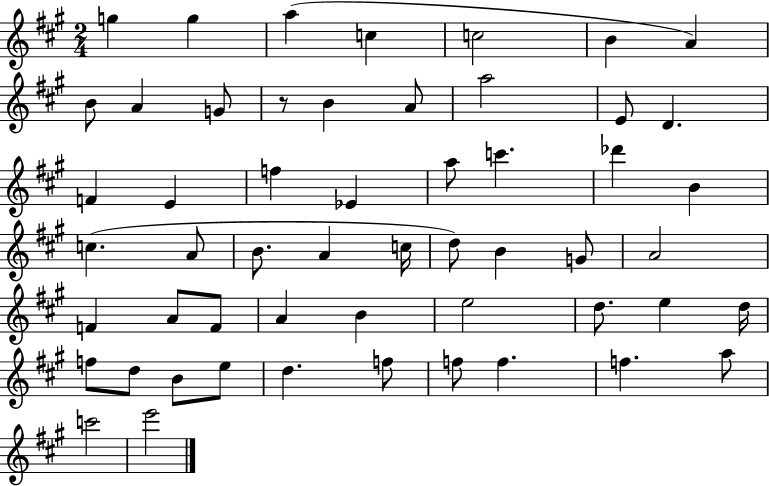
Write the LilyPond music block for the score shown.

{
  \clef treble
  \numericTimeSignature
  \time 2/4
  \key a \major
  g''4 g''4 | a''4( c''4 | c''2 | b'4 a'4) | \break b'8 a'4 g'8 | r8 b'4 a'8 | a''2 | e'8 d'4. | \break f'4 e'4 | f''4 ees'4 | a''8 c'''4. | des'''4 b'4 | \break c''4.( a'8 | b'8. a'4 c''16 | d''8) b'4 g'8 | a'2 | \break f'4 a'8 f'8 | a'4 b'4 | e''2 | d''8. e''4 d''16 | \break f''8 d''8 b'8 e''8 | d''4. f''8 | f''8 f''4. | f''4. a''8 | \break c'''2 | e'''2 | \bar "|."
}